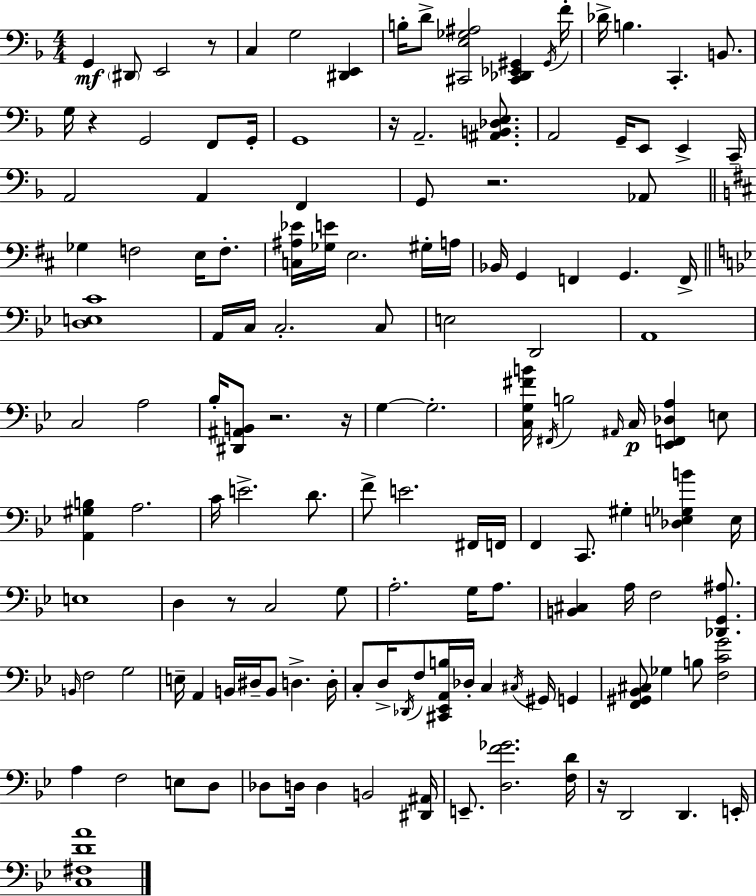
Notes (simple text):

G2/q D#2/e E2/h R/e C3/q G3/h [D#2,E2]/q B3/s D4/e [C#2,E3,Gb3,A#3]/h [C#2,Db2,Eb2,G#2]/q {G#2/s} F4/s Db4/s B3/q. C2/q. B2/e. G3/s R/q G2/h F2/e G2/s G2/w R/s A2/h. [A#2,B2,Db3,E3]/e. A2/h G2/s E2/e E2/q C2/s A2/h A2/q F2/q G2/e R/h. Ab2/e Gb3/q F3/h E3/s F3/e. [C3,A#3,Eb4]/s [Gb3,E4]/s E3/h. G#3/s A3/s Bb2/s G2/q F2/q G2/q. F2/s [D3,E3,C4]/w A2/s C3/s C3/h. C3/e E3/h D2/h A2/w C3/h A3/h Bb3/s [D#2,A#2,B2]/e R/h. R/s G3/q G3/h. [C3,G3,F#4,B4]/s {F#2/s} B3/h {A#2/s} C3/s [Eb2,F2,Db3,A3]/q E3/e [A2,G#3,B3]/q A3/h. C4/s E4/h. D4/e. F4/e E4/h. F#2/s F2/s F2/q C2/e. G#3/q [Db3,E3,Gb3,B4]/q E3/s E3/w D3/q R/e C3/h G3/e A3/h. G3/s A3/e. [B2,C#3]/q A3/s F3/h [Db2,G2,A#3]/e. {B2/s} F3/h G3/h E3/s A2/q B2/s D#3/s B2/e D3/q. D3/s C3/e D3/s {Db2/s} F3/e [C#2,Eb2,A2,B3]/s Db3/s C3/q {C#3/s} G#2/s G2/q [F2,G#2,Bb2,C#3]/e Gb3/q B3/e [F3,C4,G4]/h A3/q F3/h E3/e D3/e Db3/e D3/s D3/q B2/h [D#2,A#2]/s E2/e. [D3,F4,Gb4]/h. [F3,D4]/s R/s D2/h D2/q. E2/s [C3,F#3,D4,A4]/w